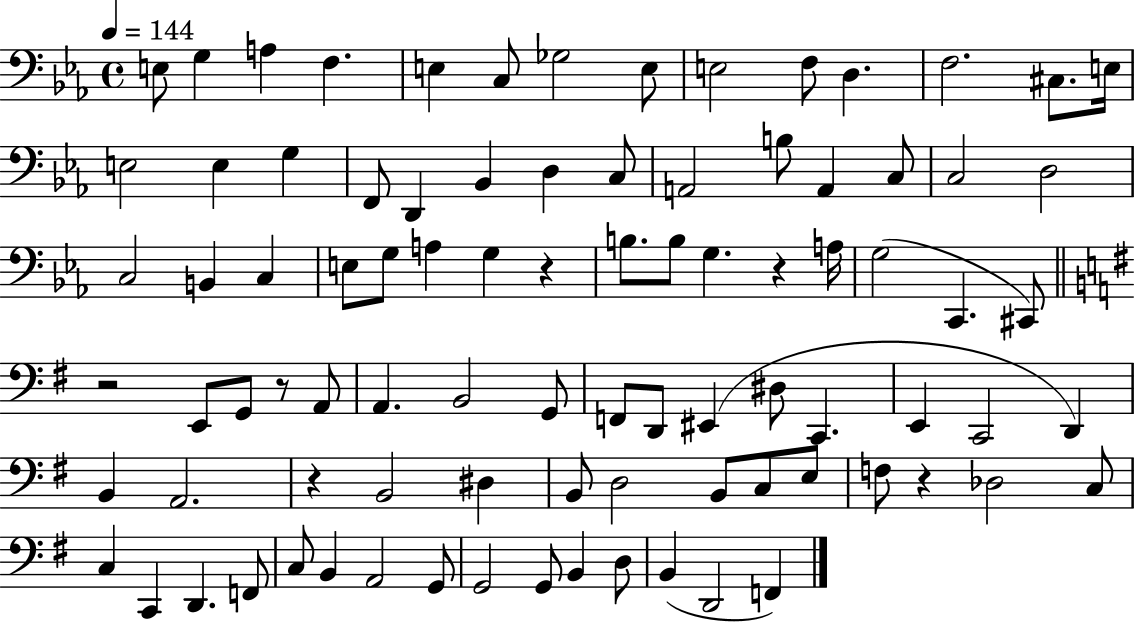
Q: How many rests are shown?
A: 6